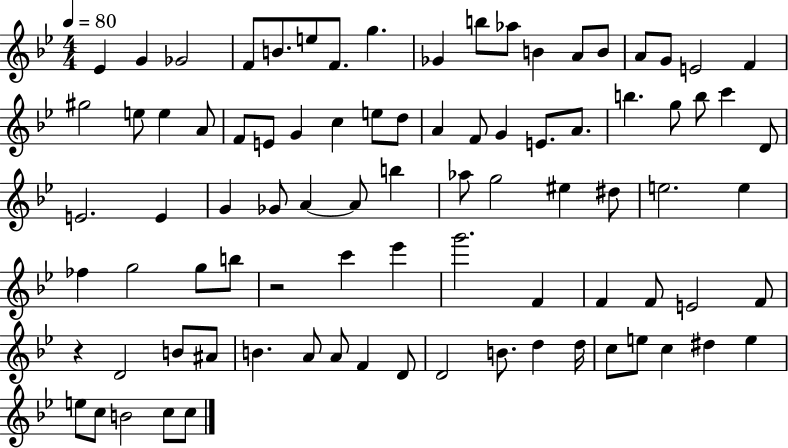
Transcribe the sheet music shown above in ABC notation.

X:1
T:
M:4/4
L:1/8
Q:1/4=80
K:Bb
E2 G2 _G4 | F =B3/2 =e F3/2 g3 | _G2 =b _a =B2 =A =B | A G =E4 F2 |
^g4 =e =e2 A | F =E G2 c2 =e d | A2 F G2 =E3/2 A3/2 | =b3 g =b c'2 D |
=E6 =E2 | G2 _G A2- A =b2 | _a g4 ^e2 ^d | =e6 =e2 |
_f2 g4 g =b | z4 c'2 e'2 | g'6 F2 | F2 F =E4 F |
z2 D4 =B ^A | =B3 A A F2 D | D4 =B3/2 d2 d/2 | c =e c2 ^d2 =e2 |
=e c =B4 c c |]